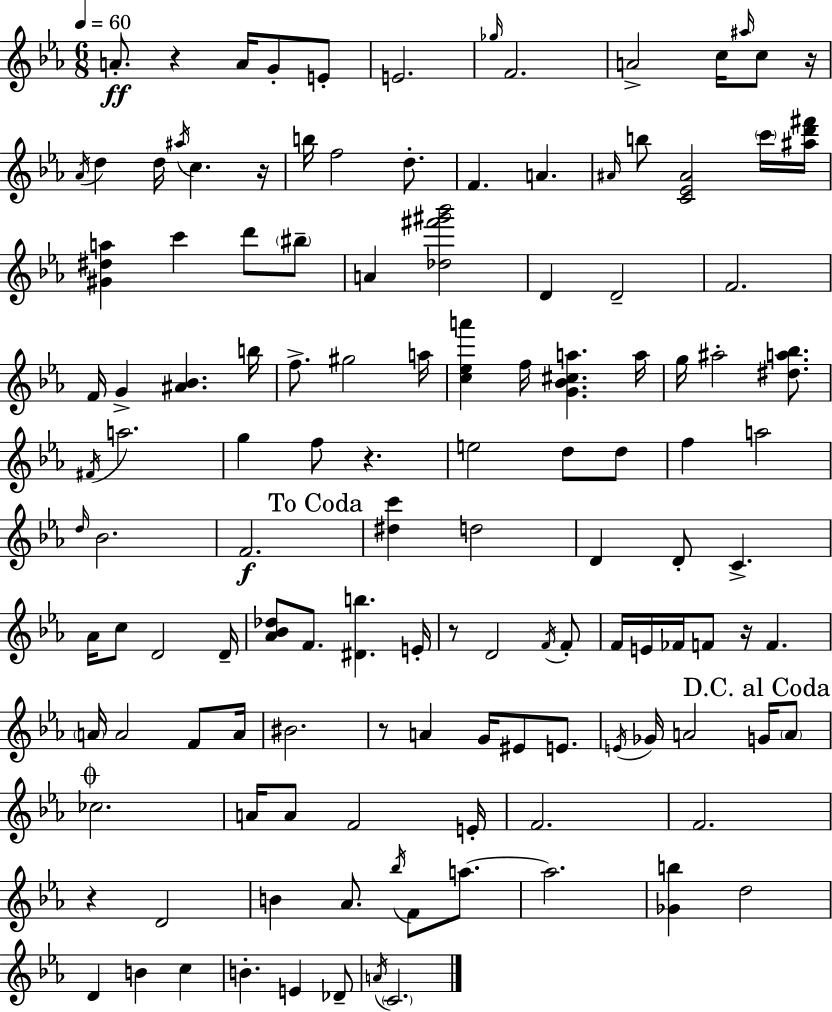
{
  \clef treble
  \numericTimeSignature
  \time 6/8
  \key ees \major
  \tempo 4 = 60
  a'8.-.\ff r4 a'16 g'8-. e'8-. | e'2. | \grace { ges''16 } f'2. | a'2-> c''16 \grace { ais''16 } c''8 r16 | \break \acciaccatura { aes'16 } d''4 d''16 \acciaccatura { ais''16 } c''4. r16 | b''16 f''2 d''8.-. | f'4. a'4. | \grace { ais'16 } b''8 <c' ees' ais'>2 \parenthesize c'''16 <ais'' d''' fis'''>16 | \break <gis' dis'' a''>4 c'''4 d'''8 \parenthesize bis''8-- | a'4 <des'' fis''' gis''' bes'''>2 | d'4 d'2-- | f'2. | \break f'16 g'4-> <ais' bes'>4. b''16 | f''8.-> gis''2 a''16 | <c'' ees'' a'''>4 f''16 <g' bes' cis'' a''>4. a''16 | g''16 ais''2-. <dis'' a'' bes''>8. | \break \acciaccatura { fis'16 } a''2. | g''4 f''8 r4. | e''2 d''8 d''8 | f''4 a''2 | \break \grace { d''16 } bes'2. | f'2.\f | \once \override Score.RehearsalMark.break-visibility = #begin-of-line-invisible \once \override Score.RehearsalMark.self-alignment-X = #RIGHT \mark "To Coda" <dis'' c'''>4 d''2 | d'4 d'8-. c'4.-> | \break aes'16 c''8 d'2 d'16-- | <aes' bes' des''>8 f'8. <dis' b''>4. e'16-. | r8 d'2 \acciaccatura { f'16 } f'8-. | f'16 e'16 fes'16 f'8 r16 f'4. | \break \parenthesize a'16 a'2 f'8 a'16 | bis'2. | r8 a'4 g'16 eis'8 e'8. | \acciaccatura { e'16 } ges'16 a'2 g'16 \parenthesize a'8 | \break \once \override Score.RehearsalMark.break-visibility = #begin-of-line-invisible \once \override Score.RehearsalMark.self-alignment-X = #RIGHT \mark "D.C. al Coda" <>^\markup { \musicglyph "scripts.coda" } ces''2. | a'16 a'8 f'2 e'16-. | f'2. | f'2. | \break r4 d'2 | b'4 aes'8. \acciaccatura { bes''16 } f'8 a''8.~ | a''2. | <ges' b''>4 d''2 | \break d'4 b'4 c''4 | b'4.-. e'4 des'8-- | \acciaccatura { a'16 } \parenthesize c'2. | \bar "|."
}